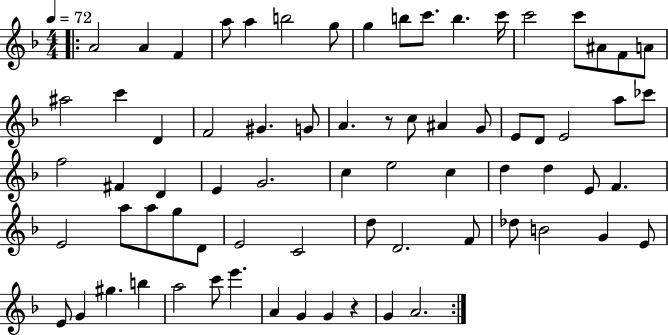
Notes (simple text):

A4/h A4/q F4/q A5/e A5/q B5/h G5/e G5/q B5/e C6/e. B5/q. C6/s C6/h C6/e A#4/e F4/e A4/e A#5/h C6/q D4/q F4/h G#4/q. G4/e A4/q. R/e C5/e A#4/q G4/e E4/e D4/e E4/h A5/e Cb6/e F5/h F#4/q D4/q E4/q G4/h. C5/q E5/h C5/q D5/q D5/q E4/e F4/q. E4/h A5/e A5/e G5/e D4/e E4/h C4/h D5/e D4/h. F4/e Db5/e B4/h G4/q E4/e E4/e G4/q G#5/q. B5/q A5/h C6/e E6/q. A4/q G4/q G4/q R/q G4/q A4/h.